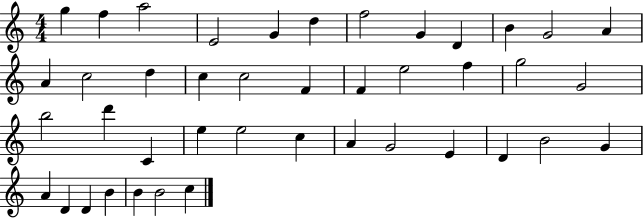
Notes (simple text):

G5/q F5/q A5/h E4/h G4/q D5/q F5/h G4/q D4/q B4/q G4/h A4/q A4/q C5/h D5/q C5/q C5/h F4/q F4/q E5/h F5/q G5/h G4/h B5/h D6/q C4/q E5/q E5/h C5/q A4/q G4/h E4/q D4/q B4/h G4/q A4/q D4/q D4/q B4/q B4/q B4/h C5/q